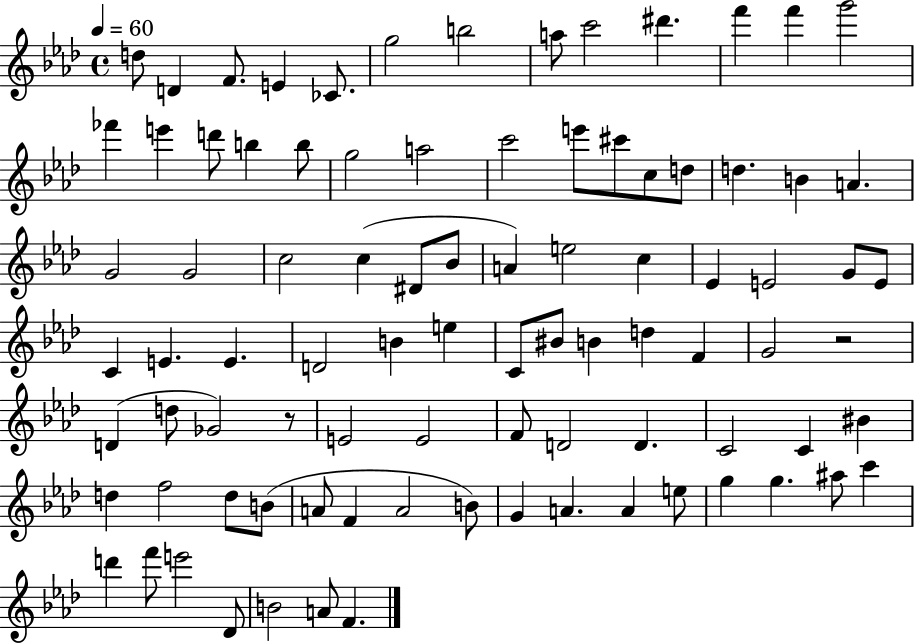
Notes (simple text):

D5/e D4/q F4/e. E4/q Cb4/e. G5/h B5/h A5/e C6/h D#6/q. F6/q F6/q G6/h Fb6/q E6/q D6/e B5/q B5/e G5/h A5/h C6/h E6/e C#6/e C5/e D5/e D5/q. B4/q A4/q. G4/h G4/h C5/h C5/q D#4/e Bb4/e A4/q E5/h C5/q Eb4/q E4/h G4/e E4/e C4/q E4/q. E4/q. D4/h B4/q E5/q C4/e B#4/e B4/q D5/q F4/q G4/h R/h D4/q D5/e Gb4/h R/e E4/h E4/h F4/e D4/h D4/q. C4/h C4/q B#4/q D5/q F5/h D5/e B4/e A4/e F4/q A4/h B4/e G4/q A4/q. A4/q E5/e G5/q G5/q. A#5/e C6/q D6/q F6/e E6/h Db4/e B4/h A4/e F4/q.